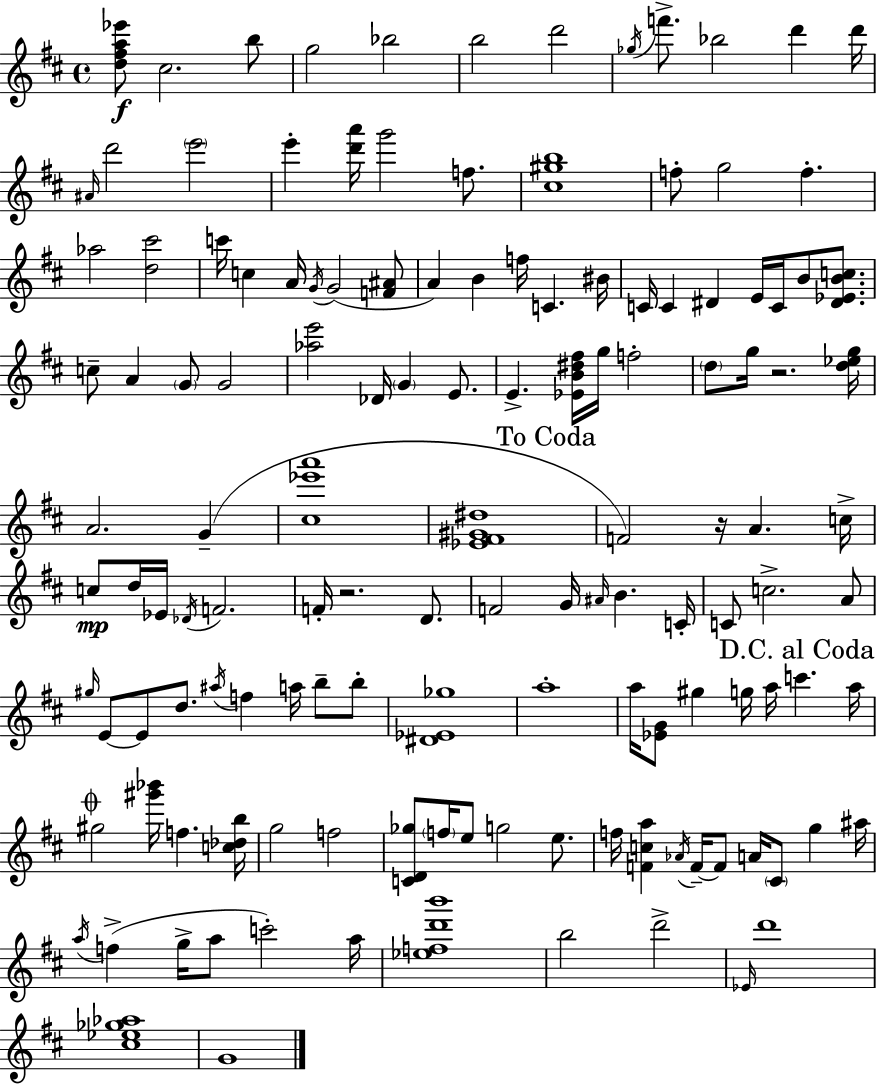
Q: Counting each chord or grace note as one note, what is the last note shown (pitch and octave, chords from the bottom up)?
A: G4